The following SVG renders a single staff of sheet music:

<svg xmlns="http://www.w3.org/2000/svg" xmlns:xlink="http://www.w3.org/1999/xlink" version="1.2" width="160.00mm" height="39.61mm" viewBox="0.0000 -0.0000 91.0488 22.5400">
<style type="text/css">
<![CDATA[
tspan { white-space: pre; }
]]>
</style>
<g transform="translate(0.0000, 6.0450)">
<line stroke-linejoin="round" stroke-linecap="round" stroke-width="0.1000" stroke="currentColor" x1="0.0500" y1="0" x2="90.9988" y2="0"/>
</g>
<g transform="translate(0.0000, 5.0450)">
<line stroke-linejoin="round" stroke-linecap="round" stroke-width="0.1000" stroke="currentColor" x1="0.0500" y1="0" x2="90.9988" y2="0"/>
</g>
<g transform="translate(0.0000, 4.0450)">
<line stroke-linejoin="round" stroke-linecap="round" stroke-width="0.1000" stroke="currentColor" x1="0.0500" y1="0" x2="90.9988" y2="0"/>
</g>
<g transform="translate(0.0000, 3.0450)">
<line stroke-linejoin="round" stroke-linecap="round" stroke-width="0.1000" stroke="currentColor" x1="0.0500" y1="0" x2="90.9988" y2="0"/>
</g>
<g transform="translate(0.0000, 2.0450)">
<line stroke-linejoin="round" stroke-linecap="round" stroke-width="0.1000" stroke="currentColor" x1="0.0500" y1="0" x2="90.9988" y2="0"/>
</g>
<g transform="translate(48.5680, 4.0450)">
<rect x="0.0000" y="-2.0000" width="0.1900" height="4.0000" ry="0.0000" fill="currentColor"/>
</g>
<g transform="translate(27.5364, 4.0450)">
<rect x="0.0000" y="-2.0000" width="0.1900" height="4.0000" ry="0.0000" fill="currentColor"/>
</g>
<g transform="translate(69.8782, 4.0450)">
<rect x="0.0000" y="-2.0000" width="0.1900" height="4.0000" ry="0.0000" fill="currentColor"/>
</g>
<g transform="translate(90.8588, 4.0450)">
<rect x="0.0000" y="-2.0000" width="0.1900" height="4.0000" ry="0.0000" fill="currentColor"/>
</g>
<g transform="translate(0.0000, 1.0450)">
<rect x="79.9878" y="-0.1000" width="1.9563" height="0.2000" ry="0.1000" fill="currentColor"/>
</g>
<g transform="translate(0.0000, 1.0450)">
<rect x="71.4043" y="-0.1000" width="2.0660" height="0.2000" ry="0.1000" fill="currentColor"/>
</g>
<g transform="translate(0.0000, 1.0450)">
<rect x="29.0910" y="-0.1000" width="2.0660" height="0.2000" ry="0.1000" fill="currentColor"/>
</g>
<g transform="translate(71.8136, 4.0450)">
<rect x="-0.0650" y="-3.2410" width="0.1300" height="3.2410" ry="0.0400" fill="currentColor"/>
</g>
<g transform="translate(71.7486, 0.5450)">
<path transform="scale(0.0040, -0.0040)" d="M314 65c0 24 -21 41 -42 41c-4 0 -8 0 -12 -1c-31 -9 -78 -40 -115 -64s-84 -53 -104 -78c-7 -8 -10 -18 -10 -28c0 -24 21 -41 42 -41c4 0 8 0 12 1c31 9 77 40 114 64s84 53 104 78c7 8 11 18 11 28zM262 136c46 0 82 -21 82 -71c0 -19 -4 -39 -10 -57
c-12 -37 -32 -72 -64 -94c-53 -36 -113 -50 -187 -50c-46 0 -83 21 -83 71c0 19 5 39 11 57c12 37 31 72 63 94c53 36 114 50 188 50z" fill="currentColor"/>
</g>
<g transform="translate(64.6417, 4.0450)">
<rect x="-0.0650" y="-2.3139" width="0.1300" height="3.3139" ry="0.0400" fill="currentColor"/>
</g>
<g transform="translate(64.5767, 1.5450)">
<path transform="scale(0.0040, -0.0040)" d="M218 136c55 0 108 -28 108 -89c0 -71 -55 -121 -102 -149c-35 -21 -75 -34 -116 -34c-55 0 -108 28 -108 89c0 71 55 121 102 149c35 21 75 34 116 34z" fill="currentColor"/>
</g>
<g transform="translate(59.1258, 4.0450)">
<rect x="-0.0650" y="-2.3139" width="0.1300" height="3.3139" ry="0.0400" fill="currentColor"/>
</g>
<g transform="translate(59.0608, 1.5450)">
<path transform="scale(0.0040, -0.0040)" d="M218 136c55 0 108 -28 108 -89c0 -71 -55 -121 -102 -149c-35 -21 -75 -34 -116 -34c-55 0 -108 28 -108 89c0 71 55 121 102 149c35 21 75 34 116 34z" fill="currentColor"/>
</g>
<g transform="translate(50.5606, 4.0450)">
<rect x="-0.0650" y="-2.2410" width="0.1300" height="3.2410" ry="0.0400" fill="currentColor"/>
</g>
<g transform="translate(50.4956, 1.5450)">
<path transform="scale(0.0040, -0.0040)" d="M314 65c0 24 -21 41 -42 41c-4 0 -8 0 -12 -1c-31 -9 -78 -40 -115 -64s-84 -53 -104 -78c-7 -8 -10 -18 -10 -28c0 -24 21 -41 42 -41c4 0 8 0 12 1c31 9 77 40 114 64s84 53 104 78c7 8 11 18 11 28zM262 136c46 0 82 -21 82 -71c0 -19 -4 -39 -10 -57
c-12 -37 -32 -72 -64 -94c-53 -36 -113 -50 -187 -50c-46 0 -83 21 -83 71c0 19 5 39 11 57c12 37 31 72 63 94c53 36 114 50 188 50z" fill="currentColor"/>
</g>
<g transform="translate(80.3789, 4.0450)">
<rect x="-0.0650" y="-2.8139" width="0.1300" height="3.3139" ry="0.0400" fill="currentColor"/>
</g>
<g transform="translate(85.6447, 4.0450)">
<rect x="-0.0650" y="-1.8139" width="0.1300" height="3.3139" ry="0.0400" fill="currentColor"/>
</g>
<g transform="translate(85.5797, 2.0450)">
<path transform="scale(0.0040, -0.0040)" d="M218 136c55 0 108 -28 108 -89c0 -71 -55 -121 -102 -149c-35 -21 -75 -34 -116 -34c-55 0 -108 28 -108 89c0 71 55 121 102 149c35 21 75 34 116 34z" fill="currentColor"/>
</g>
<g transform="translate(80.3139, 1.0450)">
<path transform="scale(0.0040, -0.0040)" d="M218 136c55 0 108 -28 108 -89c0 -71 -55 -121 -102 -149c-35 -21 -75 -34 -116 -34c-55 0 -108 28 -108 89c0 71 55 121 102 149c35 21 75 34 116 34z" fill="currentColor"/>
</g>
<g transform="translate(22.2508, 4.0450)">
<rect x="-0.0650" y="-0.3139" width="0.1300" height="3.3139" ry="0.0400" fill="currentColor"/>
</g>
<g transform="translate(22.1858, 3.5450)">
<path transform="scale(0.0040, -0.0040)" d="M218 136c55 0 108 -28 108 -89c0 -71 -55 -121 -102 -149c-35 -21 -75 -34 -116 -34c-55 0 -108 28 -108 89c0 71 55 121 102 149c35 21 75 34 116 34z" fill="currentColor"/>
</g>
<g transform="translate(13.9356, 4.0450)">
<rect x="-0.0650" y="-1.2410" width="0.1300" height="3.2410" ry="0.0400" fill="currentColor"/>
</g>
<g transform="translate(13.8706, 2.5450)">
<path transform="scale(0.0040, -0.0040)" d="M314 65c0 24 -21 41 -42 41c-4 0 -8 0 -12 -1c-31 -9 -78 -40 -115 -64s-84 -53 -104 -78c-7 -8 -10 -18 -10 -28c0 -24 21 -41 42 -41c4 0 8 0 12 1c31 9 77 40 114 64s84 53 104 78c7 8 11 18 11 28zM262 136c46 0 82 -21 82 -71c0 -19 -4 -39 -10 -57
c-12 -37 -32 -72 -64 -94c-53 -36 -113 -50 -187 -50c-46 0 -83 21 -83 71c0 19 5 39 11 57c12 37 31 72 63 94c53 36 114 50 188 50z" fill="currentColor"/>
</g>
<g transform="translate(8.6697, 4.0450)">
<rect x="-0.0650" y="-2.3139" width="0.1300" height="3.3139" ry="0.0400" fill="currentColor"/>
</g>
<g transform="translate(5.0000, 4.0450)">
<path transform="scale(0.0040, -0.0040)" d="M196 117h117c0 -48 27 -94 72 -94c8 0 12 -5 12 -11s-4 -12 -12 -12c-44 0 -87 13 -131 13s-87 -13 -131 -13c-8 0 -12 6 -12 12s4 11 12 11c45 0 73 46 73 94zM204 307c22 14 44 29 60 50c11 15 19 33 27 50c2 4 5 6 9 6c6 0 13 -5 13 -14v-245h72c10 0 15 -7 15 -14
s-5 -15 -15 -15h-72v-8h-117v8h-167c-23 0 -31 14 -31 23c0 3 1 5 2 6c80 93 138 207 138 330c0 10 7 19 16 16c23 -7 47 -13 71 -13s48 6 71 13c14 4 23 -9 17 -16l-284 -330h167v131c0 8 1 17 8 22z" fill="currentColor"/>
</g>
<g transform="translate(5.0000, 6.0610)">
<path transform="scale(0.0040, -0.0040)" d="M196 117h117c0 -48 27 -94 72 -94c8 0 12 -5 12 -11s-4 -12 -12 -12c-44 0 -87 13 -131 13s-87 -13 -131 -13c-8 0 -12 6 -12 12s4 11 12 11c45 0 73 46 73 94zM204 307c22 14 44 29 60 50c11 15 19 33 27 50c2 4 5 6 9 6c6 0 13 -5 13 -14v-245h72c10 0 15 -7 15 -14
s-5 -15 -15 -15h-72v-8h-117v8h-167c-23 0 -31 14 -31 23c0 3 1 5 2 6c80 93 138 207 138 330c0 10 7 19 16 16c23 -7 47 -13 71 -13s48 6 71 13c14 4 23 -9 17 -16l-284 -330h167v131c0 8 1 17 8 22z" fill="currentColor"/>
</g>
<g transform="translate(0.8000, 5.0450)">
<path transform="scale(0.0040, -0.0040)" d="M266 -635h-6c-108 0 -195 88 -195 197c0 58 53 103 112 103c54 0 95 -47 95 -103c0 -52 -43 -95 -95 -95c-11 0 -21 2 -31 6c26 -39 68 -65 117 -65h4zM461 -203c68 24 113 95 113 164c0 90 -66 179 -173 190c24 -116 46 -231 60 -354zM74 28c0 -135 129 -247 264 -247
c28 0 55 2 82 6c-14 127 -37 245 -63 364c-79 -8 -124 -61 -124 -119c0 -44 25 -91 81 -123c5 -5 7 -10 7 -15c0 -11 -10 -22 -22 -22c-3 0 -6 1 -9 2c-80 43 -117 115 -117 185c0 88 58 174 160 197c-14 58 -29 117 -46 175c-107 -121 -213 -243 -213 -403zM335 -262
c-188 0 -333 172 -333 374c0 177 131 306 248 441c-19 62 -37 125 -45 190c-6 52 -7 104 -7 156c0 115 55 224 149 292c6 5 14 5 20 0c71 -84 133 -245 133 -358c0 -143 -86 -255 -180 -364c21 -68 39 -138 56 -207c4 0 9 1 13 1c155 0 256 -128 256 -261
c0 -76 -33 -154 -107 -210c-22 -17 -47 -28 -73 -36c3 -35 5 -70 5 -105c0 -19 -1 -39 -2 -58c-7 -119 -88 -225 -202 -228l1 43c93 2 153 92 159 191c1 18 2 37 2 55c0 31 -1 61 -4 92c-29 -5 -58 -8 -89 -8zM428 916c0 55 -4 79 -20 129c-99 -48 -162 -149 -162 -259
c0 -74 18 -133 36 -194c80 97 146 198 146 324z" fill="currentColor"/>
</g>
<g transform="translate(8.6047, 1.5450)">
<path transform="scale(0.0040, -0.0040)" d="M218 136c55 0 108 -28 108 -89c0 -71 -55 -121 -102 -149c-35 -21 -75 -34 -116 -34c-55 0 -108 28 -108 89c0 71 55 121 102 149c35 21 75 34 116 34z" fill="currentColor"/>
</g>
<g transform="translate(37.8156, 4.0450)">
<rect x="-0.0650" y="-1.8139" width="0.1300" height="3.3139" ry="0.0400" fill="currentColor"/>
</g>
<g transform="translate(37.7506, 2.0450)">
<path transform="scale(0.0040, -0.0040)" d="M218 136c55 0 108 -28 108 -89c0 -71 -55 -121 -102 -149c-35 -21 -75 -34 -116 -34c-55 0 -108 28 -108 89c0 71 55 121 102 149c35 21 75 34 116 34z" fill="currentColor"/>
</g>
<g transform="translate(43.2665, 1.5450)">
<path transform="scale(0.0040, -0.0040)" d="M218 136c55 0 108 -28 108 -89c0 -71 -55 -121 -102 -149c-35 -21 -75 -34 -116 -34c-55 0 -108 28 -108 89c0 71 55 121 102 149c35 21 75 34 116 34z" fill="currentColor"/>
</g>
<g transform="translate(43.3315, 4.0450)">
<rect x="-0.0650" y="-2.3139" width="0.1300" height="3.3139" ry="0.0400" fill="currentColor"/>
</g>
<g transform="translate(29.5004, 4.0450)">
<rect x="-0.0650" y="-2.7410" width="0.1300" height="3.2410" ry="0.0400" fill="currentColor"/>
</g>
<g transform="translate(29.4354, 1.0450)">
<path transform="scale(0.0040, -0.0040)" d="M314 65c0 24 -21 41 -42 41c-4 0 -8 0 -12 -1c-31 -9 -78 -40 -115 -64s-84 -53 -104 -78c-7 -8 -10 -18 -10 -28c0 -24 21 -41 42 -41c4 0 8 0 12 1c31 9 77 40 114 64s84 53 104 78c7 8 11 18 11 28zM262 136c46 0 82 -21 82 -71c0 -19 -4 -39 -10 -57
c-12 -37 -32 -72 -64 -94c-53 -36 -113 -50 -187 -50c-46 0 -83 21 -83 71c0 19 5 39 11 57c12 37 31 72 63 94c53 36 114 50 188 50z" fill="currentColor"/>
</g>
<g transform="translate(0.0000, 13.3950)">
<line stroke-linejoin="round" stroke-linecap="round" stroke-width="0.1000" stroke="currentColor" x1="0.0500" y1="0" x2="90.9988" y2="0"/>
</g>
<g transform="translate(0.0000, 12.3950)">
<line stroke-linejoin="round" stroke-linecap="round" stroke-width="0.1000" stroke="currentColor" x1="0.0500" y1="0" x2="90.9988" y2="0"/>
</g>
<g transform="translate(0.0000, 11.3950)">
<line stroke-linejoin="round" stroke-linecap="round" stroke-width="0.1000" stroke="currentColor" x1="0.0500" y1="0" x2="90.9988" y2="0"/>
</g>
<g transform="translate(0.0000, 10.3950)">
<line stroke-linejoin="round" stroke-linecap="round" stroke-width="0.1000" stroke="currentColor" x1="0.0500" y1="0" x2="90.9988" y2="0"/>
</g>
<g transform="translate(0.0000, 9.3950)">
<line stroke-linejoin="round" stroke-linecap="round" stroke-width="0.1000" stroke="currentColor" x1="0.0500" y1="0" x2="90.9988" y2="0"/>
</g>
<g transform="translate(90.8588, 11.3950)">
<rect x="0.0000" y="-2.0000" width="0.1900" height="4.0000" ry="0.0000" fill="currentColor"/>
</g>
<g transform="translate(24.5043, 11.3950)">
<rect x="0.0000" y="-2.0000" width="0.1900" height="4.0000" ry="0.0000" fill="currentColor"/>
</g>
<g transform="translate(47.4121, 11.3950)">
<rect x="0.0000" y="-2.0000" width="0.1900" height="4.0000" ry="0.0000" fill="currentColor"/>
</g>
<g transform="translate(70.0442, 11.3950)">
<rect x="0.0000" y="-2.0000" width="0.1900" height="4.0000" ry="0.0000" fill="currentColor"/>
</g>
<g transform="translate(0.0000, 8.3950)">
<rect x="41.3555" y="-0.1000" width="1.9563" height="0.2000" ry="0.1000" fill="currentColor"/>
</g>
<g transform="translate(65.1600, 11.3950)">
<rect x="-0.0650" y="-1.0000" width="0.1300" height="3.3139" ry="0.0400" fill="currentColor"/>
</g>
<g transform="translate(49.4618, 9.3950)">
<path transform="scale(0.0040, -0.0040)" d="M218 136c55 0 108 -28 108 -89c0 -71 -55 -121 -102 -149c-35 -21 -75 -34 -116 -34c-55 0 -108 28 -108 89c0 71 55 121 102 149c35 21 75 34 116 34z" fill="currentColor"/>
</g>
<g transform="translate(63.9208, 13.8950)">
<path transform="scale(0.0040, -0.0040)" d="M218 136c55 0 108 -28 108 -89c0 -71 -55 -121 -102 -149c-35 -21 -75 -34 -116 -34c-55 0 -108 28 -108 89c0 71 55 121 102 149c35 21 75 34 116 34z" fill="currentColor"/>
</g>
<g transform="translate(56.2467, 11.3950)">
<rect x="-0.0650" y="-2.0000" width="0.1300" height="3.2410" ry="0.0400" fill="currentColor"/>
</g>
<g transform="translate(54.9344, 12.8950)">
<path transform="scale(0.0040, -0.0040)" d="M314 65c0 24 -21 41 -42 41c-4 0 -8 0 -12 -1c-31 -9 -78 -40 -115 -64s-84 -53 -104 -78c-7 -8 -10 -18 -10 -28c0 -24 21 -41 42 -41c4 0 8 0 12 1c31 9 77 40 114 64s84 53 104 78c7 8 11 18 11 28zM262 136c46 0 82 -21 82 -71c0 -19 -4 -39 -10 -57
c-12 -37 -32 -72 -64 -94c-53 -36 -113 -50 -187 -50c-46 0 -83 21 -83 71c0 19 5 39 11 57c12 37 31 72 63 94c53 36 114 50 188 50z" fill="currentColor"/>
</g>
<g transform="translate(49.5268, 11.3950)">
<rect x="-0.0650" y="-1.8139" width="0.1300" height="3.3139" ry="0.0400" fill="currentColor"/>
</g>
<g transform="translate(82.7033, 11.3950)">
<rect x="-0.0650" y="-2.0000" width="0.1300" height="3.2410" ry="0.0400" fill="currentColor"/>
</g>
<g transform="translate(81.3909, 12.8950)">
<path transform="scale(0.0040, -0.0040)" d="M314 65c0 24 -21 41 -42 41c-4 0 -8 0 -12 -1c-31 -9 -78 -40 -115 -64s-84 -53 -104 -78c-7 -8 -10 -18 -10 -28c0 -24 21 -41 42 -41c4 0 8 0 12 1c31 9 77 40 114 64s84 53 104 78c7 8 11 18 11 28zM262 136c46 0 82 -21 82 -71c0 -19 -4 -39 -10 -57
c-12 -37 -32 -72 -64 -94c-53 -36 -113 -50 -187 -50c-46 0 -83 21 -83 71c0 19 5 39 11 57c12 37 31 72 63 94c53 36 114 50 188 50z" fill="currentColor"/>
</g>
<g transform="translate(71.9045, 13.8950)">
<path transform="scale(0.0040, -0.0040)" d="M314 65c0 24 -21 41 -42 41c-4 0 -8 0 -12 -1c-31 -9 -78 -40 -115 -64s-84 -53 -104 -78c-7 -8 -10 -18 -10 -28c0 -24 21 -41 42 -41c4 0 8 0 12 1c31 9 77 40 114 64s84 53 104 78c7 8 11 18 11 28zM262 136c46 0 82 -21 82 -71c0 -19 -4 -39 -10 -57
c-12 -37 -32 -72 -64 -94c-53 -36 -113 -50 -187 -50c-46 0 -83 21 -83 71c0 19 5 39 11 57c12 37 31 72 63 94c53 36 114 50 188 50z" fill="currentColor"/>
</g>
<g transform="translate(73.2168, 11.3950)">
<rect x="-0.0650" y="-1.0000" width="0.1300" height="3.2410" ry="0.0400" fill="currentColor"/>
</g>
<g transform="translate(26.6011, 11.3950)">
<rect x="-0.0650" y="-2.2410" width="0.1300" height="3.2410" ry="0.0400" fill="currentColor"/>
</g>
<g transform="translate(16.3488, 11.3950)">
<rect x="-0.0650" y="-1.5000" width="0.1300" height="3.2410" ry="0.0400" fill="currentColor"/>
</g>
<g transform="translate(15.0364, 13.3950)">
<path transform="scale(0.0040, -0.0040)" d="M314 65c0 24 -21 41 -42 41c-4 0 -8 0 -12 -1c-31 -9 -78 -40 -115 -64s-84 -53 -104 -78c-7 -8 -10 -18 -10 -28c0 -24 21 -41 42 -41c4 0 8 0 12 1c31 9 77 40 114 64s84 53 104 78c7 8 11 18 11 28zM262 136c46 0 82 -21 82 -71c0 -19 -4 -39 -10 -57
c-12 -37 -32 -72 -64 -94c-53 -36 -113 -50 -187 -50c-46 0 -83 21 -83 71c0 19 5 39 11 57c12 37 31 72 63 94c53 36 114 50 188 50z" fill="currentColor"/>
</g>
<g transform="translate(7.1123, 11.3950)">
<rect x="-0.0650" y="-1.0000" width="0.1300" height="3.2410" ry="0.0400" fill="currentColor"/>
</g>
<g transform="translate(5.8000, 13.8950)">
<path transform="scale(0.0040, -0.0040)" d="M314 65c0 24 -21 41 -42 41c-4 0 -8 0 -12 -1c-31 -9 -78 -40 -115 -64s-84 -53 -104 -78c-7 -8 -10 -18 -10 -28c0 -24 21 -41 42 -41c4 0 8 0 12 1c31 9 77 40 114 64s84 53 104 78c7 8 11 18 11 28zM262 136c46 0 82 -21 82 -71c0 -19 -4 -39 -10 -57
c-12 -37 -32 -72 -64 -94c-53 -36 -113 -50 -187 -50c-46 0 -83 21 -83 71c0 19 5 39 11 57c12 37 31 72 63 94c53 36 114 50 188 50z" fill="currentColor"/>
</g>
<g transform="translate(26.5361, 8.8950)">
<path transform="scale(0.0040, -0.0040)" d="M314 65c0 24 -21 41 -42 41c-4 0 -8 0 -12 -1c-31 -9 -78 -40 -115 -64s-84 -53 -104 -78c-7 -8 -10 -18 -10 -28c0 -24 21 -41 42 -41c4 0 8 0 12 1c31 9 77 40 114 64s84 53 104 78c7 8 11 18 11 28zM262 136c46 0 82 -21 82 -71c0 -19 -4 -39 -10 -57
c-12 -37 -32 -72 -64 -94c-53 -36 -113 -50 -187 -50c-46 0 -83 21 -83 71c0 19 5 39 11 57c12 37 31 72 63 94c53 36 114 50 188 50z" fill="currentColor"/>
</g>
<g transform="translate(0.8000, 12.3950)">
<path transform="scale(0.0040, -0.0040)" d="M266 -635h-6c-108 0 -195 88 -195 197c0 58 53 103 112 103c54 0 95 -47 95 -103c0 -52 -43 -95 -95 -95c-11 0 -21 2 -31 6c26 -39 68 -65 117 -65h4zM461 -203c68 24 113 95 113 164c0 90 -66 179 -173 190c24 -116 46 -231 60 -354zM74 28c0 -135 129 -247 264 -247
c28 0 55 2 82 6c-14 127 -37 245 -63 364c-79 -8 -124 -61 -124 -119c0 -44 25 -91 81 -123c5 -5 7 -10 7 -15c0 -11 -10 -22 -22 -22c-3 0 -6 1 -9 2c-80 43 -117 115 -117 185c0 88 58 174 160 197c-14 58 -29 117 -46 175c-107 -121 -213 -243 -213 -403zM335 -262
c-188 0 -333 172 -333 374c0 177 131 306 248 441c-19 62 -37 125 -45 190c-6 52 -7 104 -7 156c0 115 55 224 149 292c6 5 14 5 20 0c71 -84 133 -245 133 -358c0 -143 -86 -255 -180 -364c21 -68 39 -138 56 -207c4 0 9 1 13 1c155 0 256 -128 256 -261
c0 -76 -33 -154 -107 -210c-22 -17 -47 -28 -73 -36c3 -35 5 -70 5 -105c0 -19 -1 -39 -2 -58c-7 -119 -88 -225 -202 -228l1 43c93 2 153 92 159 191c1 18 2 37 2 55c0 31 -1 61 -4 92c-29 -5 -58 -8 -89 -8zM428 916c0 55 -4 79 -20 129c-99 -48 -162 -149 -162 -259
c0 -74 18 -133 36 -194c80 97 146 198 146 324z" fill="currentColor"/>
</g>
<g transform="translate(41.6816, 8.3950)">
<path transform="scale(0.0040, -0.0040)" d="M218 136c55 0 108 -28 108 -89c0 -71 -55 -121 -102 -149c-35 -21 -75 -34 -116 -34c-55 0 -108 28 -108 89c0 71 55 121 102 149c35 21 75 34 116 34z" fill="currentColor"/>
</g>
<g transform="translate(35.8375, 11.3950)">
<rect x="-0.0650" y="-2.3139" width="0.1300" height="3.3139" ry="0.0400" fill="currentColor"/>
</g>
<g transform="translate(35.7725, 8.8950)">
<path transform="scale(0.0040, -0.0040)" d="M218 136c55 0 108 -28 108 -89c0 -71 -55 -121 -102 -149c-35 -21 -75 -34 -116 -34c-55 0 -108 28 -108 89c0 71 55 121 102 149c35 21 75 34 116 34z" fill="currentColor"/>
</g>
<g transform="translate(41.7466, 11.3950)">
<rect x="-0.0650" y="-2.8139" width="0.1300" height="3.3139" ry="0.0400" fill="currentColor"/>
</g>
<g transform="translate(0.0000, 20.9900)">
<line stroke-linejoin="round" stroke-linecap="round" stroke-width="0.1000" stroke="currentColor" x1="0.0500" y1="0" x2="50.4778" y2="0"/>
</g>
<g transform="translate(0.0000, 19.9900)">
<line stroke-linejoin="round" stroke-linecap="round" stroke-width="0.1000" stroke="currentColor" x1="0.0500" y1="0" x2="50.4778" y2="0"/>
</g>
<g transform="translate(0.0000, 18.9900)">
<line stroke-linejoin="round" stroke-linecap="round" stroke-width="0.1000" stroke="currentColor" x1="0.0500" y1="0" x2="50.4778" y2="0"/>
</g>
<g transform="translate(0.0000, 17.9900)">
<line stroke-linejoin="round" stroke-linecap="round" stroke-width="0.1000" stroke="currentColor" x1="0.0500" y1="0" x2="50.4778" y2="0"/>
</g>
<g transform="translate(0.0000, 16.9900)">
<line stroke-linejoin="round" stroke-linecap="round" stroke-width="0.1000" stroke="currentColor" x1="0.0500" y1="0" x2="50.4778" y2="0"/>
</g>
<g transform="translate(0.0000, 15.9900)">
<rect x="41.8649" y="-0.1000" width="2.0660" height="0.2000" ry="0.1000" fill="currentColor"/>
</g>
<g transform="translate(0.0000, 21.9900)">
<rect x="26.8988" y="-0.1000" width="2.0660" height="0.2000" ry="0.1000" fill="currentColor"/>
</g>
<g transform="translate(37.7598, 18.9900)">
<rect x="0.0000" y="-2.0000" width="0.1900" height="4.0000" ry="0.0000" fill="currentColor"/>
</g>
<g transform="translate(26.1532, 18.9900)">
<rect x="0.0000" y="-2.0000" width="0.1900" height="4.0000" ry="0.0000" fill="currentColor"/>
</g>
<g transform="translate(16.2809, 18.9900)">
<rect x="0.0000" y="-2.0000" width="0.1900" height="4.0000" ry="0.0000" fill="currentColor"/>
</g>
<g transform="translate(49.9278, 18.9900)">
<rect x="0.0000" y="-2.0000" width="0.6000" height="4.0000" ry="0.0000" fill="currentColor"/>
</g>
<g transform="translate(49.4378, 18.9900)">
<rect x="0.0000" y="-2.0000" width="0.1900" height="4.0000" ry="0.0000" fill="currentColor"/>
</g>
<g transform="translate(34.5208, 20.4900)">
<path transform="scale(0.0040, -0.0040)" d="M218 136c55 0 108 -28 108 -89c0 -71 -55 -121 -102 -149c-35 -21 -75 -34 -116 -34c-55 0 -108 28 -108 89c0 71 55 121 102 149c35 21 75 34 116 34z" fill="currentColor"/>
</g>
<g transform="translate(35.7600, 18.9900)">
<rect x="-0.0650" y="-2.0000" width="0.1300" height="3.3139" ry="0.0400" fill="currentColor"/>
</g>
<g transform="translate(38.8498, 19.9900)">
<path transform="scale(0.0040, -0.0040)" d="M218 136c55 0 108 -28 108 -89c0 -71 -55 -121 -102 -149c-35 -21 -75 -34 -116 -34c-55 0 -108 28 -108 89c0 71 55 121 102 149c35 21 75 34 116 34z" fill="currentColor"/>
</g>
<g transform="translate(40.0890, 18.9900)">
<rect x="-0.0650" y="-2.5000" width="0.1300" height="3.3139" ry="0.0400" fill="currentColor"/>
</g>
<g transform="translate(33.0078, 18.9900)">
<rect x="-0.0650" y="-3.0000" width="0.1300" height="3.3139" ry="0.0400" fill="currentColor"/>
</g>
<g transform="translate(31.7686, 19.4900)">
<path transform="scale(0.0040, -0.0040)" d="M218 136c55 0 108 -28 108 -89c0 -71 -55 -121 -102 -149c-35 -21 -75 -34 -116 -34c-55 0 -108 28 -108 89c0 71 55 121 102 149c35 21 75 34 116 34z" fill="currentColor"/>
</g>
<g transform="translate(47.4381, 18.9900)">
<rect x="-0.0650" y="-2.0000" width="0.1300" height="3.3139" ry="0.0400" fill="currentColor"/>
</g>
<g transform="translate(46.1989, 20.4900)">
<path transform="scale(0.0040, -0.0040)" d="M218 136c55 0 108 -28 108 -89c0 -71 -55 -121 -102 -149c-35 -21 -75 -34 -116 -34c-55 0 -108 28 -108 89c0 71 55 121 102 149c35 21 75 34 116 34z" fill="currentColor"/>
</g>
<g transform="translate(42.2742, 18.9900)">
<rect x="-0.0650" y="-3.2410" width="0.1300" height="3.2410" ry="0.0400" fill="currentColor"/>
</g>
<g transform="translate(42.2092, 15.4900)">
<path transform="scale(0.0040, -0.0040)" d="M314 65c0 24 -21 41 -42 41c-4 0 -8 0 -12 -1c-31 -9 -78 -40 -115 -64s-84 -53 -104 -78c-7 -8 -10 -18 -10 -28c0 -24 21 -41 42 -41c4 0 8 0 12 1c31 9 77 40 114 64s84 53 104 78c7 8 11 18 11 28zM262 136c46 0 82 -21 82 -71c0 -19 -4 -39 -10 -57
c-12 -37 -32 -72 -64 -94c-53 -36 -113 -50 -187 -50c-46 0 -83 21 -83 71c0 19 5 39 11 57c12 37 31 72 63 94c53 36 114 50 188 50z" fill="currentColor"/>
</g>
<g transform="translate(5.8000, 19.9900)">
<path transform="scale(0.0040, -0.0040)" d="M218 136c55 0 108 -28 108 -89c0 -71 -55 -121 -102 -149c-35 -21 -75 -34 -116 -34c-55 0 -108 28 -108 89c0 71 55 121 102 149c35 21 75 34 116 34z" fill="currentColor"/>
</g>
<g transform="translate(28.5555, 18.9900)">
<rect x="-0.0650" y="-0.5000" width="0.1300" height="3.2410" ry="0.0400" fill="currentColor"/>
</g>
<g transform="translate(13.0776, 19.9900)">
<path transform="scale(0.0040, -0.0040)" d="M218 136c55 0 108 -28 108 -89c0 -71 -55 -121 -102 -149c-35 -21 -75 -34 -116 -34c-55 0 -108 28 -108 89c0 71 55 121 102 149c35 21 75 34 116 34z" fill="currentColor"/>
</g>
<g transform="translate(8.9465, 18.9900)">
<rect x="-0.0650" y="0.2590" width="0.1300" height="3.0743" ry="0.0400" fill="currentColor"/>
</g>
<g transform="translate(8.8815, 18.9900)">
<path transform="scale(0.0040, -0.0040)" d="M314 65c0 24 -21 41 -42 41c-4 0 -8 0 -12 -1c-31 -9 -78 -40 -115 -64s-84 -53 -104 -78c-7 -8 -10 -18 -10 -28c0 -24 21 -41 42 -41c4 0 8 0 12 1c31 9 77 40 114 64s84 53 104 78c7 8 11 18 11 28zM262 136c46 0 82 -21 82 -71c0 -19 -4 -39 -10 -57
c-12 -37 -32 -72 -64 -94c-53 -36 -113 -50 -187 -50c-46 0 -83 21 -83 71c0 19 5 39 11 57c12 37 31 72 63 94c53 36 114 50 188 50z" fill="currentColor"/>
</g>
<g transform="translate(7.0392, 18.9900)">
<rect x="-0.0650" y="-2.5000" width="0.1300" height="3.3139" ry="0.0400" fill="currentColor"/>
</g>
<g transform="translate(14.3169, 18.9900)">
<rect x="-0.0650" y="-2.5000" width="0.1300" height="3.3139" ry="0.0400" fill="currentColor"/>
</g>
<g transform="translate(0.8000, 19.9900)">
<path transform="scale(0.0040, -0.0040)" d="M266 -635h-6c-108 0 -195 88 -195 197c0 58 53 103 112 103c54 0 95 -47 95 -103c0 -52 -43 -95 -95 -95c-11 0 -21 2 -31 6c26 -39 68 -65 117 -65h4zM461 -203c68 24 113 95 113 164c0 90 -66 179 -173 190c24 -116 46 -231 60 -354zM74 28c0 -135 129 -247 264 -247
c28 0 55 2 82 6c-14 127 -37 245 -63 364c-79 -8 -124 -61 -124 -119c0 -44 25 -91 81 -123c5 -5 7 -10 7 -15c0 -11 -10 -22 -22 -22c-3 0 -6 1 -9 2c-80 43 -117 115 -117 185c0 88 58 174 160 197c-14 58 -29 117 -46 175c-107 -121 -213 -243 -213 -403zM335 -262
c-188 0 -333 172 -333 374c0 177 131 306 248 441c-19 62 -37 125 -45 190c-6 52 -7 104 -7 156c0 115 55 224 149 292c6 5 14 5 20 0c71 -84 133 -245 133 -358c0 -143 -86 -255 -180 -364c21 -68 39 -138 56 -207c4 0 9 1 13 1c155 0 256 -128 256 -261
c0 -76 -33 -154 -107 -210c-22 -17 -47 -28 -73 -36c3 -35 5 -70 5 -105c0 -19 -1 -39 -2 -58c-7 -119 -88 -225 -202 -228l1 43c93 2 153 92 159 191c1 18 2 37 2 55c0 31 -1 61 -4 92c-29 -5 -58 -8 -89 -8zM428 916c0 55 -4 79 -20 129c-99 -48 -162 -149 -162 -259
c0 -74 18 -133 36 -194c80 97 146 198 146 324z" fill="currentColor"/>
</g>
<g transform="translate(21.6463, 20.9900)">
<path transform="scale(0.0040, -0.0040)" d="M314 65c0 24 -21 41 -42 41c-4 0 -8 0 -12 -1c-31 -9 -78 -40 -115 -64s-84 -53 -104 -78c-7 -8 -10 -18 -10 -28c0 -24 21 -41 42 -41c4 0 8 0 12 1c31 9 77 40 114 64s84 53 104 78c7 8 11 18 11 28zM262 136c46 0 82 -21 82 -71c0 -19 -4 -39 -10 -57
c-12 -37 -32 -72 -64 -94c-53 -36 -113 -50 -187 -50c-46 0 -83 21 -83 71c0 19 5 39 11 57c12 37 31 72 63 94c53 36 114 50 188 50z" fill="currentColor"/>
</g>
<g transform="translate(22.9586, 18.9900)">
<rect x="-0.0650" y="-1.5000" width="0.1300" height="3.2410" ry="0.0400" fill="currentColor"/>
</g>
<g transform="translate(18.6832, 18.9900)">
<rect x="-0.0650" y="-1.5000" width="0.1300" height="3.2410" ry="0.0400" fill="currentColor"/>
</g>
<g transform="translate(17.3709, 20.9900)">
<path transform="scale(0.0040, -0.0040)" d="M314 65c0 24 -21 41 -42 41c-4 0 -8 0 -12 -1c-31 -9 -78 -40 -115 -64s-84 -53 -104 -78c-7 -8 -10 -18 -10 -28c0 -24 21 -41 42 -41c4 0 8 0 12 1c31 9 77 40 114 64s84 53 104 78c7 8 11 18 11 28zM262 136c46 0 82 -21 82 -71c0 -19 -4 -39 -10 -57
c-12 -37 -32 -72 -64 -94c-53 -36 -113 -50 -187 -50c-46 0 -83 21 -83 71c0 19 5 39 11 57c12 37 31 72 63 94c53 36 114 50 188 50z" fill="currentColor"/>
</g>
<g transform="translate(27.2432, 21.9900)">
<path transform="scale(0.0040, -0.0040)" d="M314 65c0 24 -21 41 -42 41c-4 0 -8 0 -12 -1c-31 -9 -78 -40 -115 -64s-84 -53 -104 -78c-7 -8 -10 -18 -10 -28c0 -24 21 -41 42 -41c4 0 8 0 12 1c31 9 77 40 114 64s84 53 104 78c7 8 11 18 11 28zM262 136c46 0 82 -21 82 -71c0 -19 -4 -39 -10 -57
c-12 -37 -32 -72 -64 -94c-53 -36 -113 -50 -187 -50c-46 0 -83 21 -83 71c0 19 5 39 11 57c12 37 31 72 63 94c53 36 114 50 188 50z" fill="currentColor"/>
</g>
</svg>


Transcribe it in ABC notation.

X:1
T:
M:4/4
L:1/8
K:C
g2 e4 c2 | a4 f2 g2 | g4 g2 g2 | b4 a2 f2 |
D4 E4 | g4 g2 a2 | f2 F4 D2 | D4 F4 |
G2 B4 G2 | E4 E4 | C4 A2 F2 | G2 b4 F2 |]